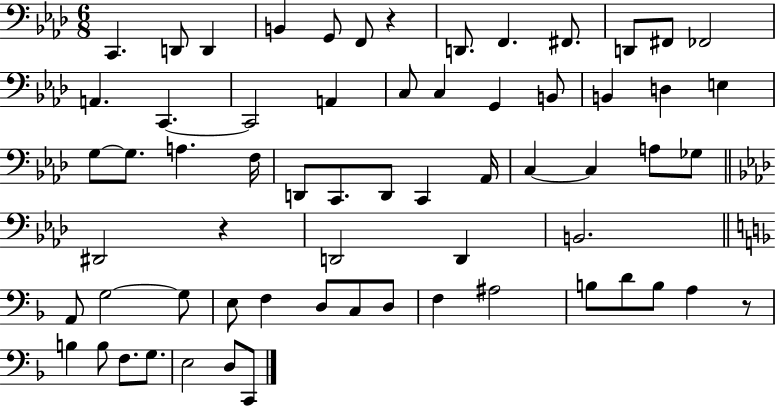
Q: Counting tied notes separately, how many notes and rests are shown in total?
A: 64